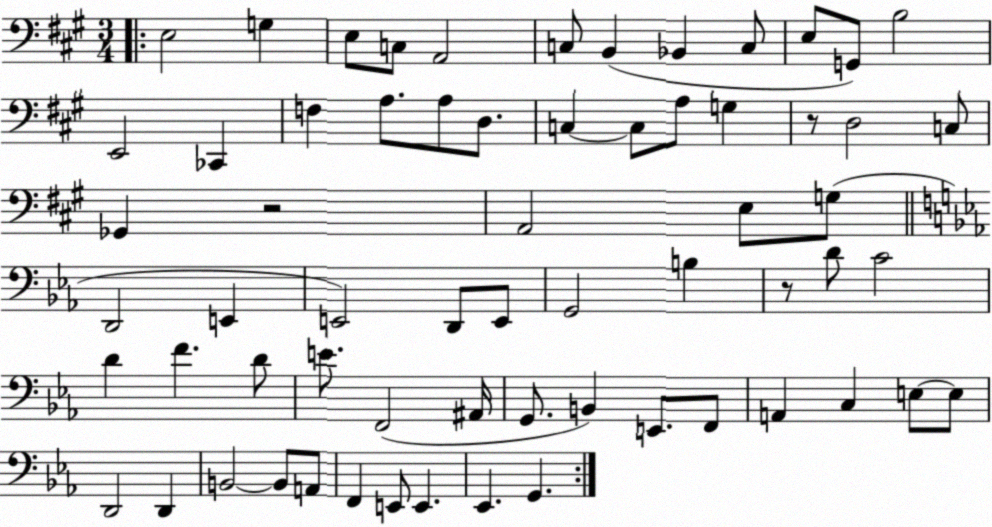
X:1
T:
M:3/4
L:1/8
K:A clef=bass
|: E,4 =G,2 | E, =C, A,,4 | =C, (B,,2 _B,,2 =C, | E, =G,,) B,4 |
E,,4 _C,,2 | =F,2 A,3/2 A, D,3/2 | =C,2- =C, A, =G,2 | z D,4 =C, |
_G,,2 z4 | A,,4 E, (=G, ||
K:Cm clef=bass
D,,4 =E,,2 | =E,,4) D,, =E,, | G,,4 =B,2 | z D C4 |
D2 F3 D | =E3/2 (F,,4 ^A,,/2 | G,,3/2 =B,,2) =E,,3/2 F,, | =A,,2 C,2 =E,- =E, |
D,,4 D,,2 | =B,,4- =B,, =A,, | F,,2 =E,, =E,,3 | E,,3 G,,3 :|